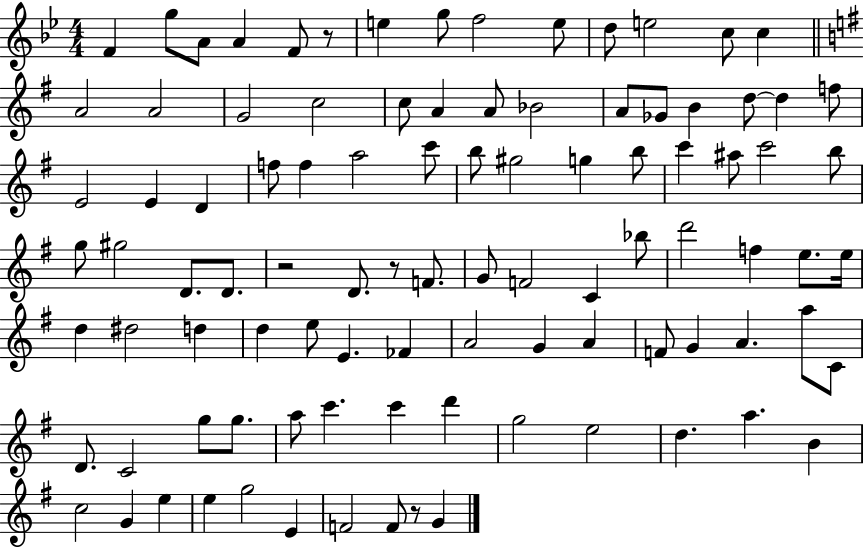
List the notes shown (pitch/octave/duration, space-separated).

F4/q G5/e A4/e A4/q F4/e R/e E5/q G5/e F5/h E5/e D5/e E5/h C5/e C5/q A4/h A4/h G4/h C5/h C5/e A4/q A4/e Bb4/h A4/e Gb4/e B4/q D5/e D5/q F5/e E4/h E4/q D4/q F5/e F5/q A5/h C6/e B5/e G#5/h G5/q B5/e C6/q A#5/e C6/h B5/e G5/e G#5/h D4/e. D4/e. R/h D4/e. R/e F4/e. G4/e F4/h C4/q Bb5/e D6/h F5/q E5/e. E5/s D5/q D#5/h D5/q D5/q E5/e E4/q. Fb4/q A4/h G4/q A4/q F4/e G4/q A4/q. A5/e C4/e D4/e. C4/h G5/e G5/e. A5/e C6/q. C6/q D6/q G5/h E5/h D5/q. A5/q. B4/q C5/h G4/q E5/q E5/q G5/h E4/q F4/h F4/e R/e G4/q